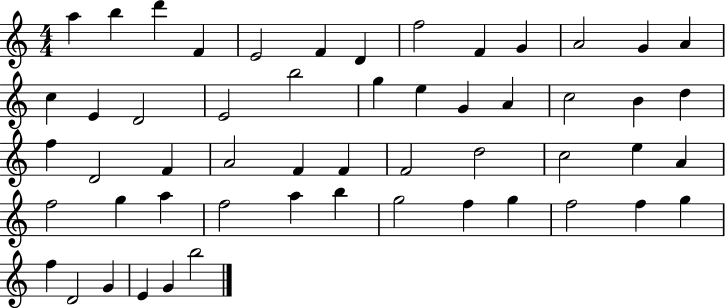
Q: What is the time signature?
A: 4/4